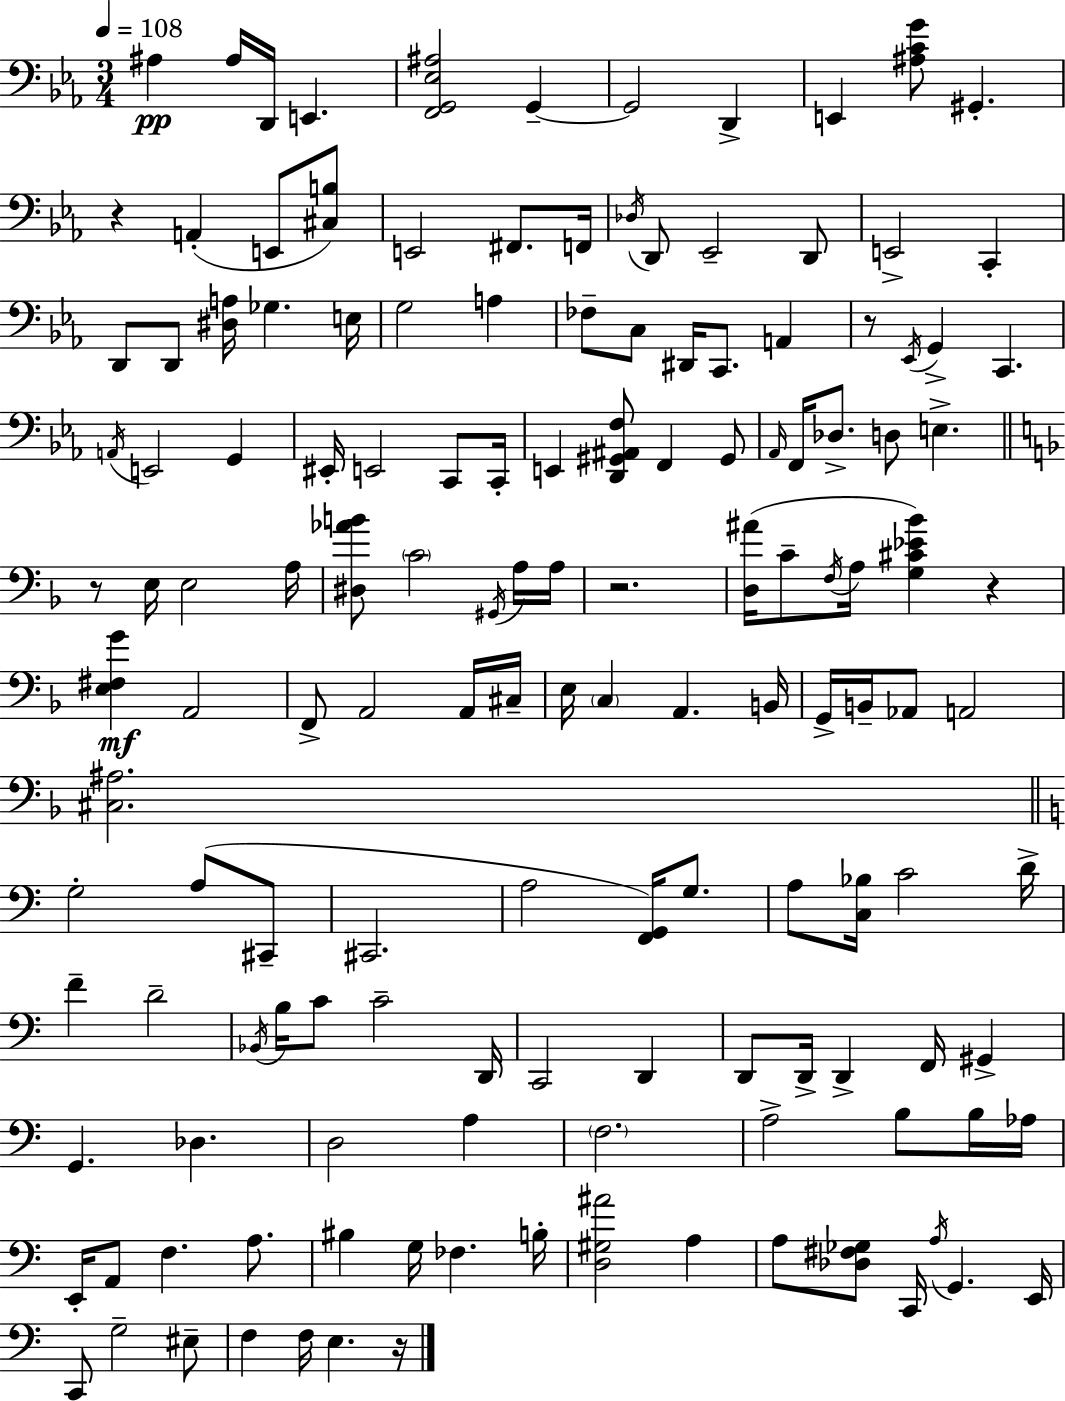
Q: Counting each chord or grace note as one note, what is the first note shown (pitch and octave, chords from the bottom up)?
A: A#3